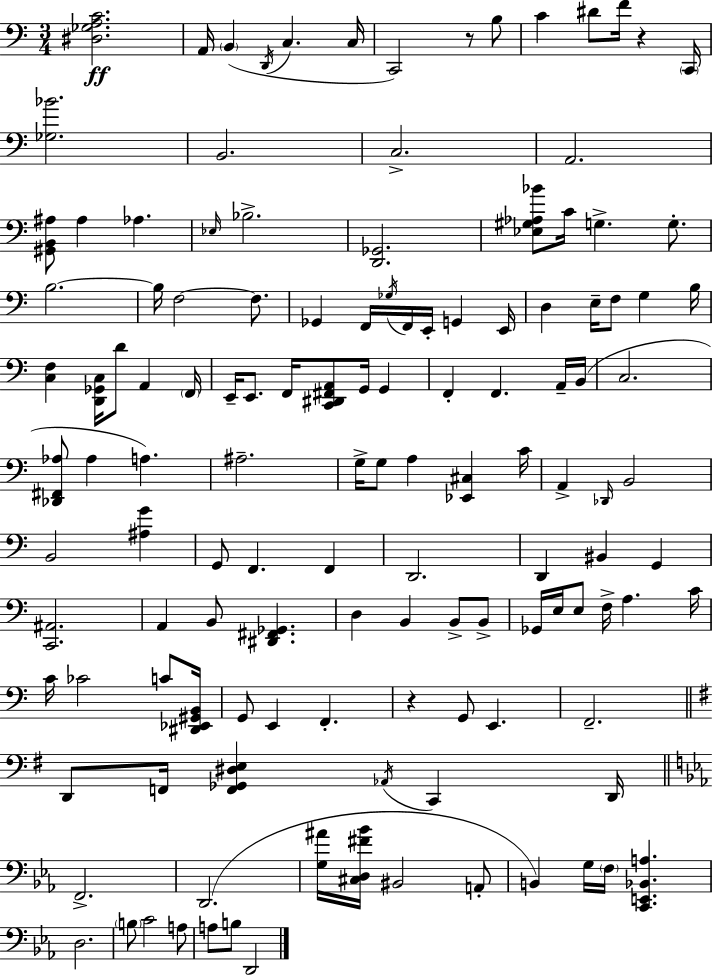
[D#3,Gb3,A3,C4]/h. A2/s B2/q {D2/s} C3/q. C3/s C2/h R/e B3/e C4/q D#4/e F4/s R/q C2/s [Gb3,Bb4]/h. B2/h. C3/h. A2/h. [G#2,B2,A#3]/e A#3/q Ab3/q. {Eb3/s} Bb3/h. [D2,Gb2]/h. [Eb3,G#3,Ab3,Bb4]/e C4/s G3/q. G3/e. B3/h. B3/s F3/h F3/e. Gb2/q F2/s {Gb3/s} F2/s E2/s G2/q E2/s D3/q E3/s F3/e G3/q B3/s [C3,F3]/q [D2,Gb2,C3]/s D4/e A2/q F2/s E2/s E2/e. F2/s [C2,D#2,F#2,A2]/e G2/s G2/q F2/q F2/q. A2/s B2/s C3/h. [Db2,F#2,Ab3]/e Ab3/q A3/q. A#3/h. G3/s G3/e A3/q [Eb2,C#3]/q C4/s A2/q {Db2/s} B2/h B2/h [A#3,G4]/q G2/e F2/q. F2/q D2/h. D2/q B#2/q G2/q [C2,A#2]/h. A2/q B2/e [D#2,F#2,Gb2]/q. D3/q B2/q B2/e B2/e Gb2/s E3/s E3/e F3/s A3/q. C4/s C4/s Cb4/h C4/e [D#2,Eb2,G#2,B2]/s G2/e E2/q F2/q. R/q G2/e E2/q. F2/h. D2/e F2/s [F2,Gb2,D#3,E3]/q {Ab2/s} C2/q D2/s F2/h. D2/h. [G3,A#4]/s [C#3,D3,F#4,Bb4]/s B#2/h A2/e B2/q G3/s F3/s [C2,E2,Bb2,A3]/q. D3/h. B3/e C4/h A3/e A3/e B3/e D2/h